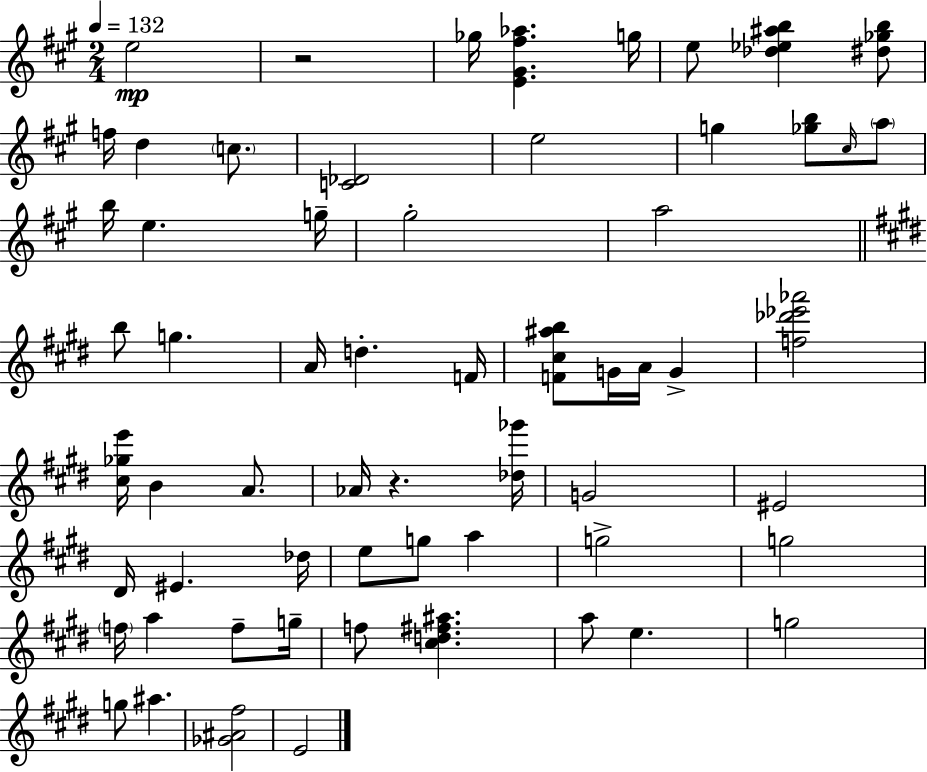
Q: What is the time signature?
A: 2/4